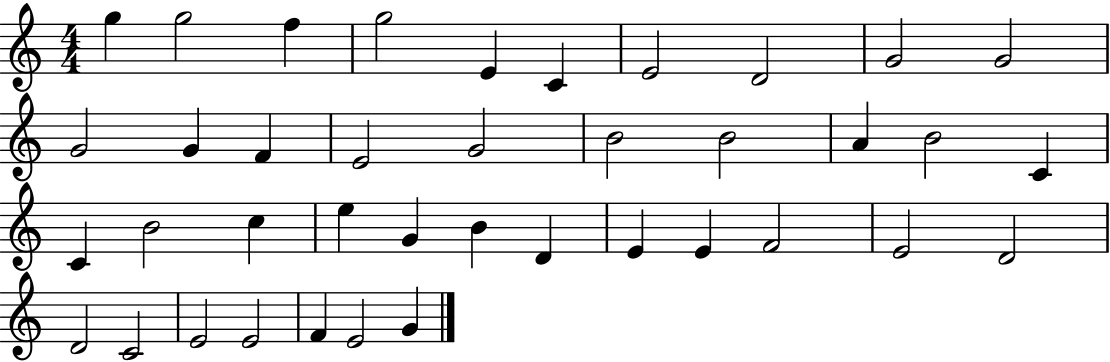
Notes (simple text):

G5/q G5/h F5/q G5/h E4/q C4/q E4/h D4/h G4/h G4/h G4/h G4/q F4/q E4/h G4/h B4/h B4/h A4/q B4/h C4/q C4/q B4/h C5/q E5/q G4/q B4/q D4/q E4/q E4/q F4/h E4/h D4/h D4/h C4/h E4/h E4/h F4/q E4/h G4/q